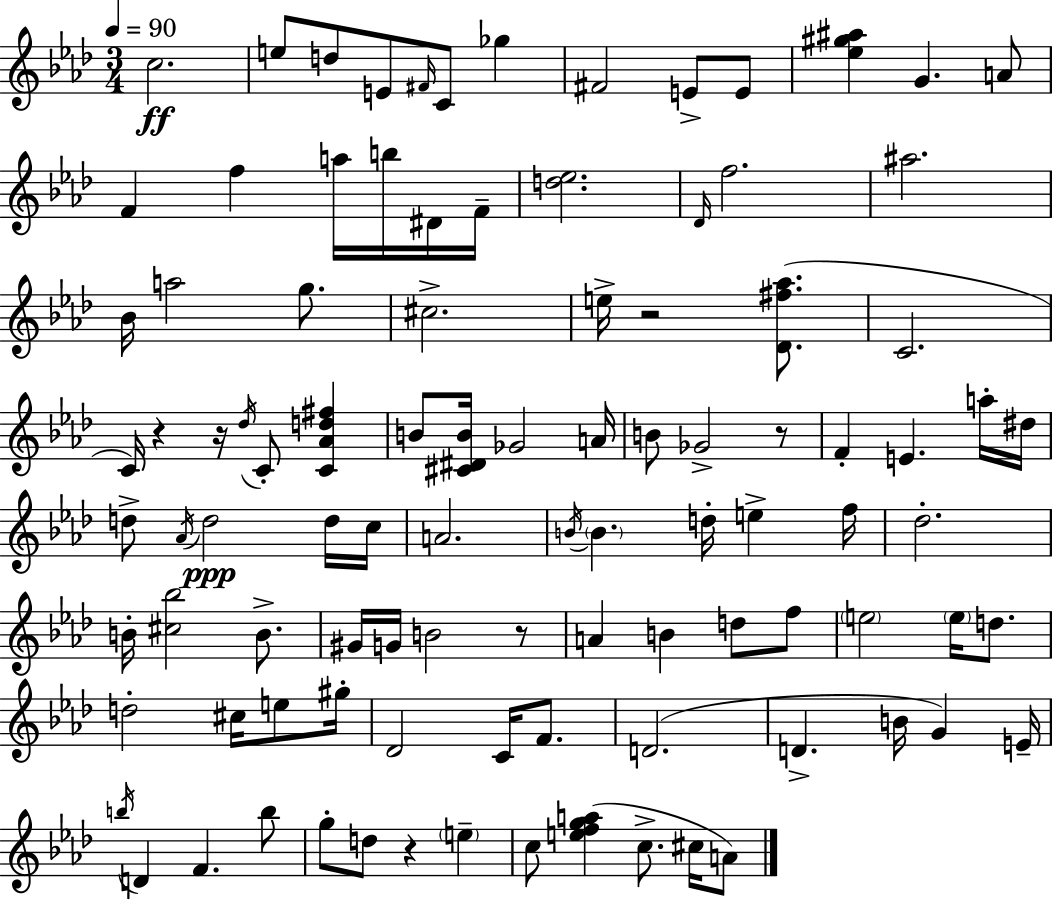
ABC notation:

X:1
T:
M:3/4
L:1/8
Q:1/4=90
K:Ab
!ff!c6 | =e =d =E {^F/2} C _g2 | ^F4 !accent!=E =E | [e^g^a]2 =G3 =A |
F2 f2 =a/2 =b/2 ^D/2 !tenuto!F/2 | [=de]6 | {D/2} f6 | ^a6 |
B/2 =a4 g3/2 | !accent!^c6 | !accent!=e/2 z4 ([D^fa]3/2 | C6 |
C/2) z2 z/2 {/d/2} .C [CA=d^f]2 | =B [^C^D=B]/2 _G4 =A/2 | =B !accent!_G4 z | .F2 =E3 .=a/2 ^d/2 |
!accent!=d {/A/2} !ppp!=d4 =d/2 c/2 | =A6 | {/=B/2} =B3 .=d/2 !accent!=e2 f/2 | .d6 |
.=B/2 [^c_b]4 !accent!=B3/2 | ^G/2 =G/2 =B4 z | =A2 =B2 =d f | =e4 =e/2 =d3/2 |
.=d4 ^c/2 =e .^g/2 | D4 C/2 F3/2 | (=D6 | !accent!=D3 =B/2 G2) !tenuto!=E/2 |
{/=b/2} =D2 F3 =b | .g =d z2 !tenuto!=e2 | c ([=efg=a]2 !accent!c3/2 ^c/2 =A) |]